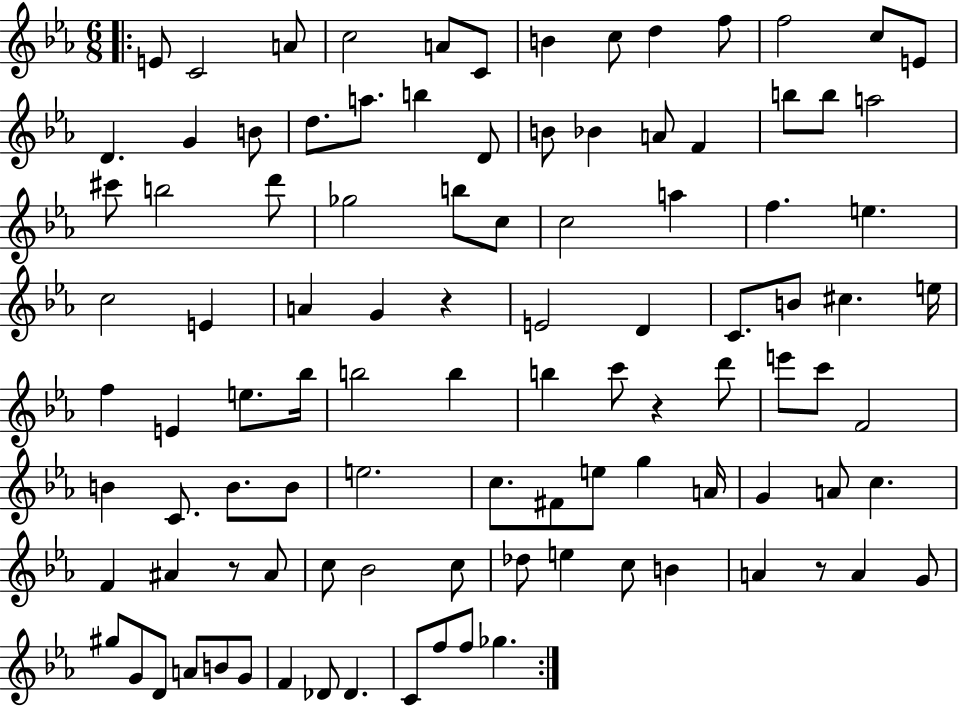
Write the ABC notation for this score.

X:1
T:
M:6/8
L:1/8
K:Eb
|: =E C4 =A | c4 =A C | =B2 c d2 f | f4 c =E |
D3 G2 =B | d3/2 =a3/2 =b2 D | =B _B2 =A F2 | =b =b =a4 |
^c' =b4 d' | _g4 =b c | c4 =a2 | f3 =e3 |
c4 =E2 | =A2 G2 z2 | =E4 D2 | C3/2 =B ^c3 =e/2 |
f2 =E2 =e3/2 b/2 | =b4 =b2 | =b2 c' z2 d' | =e' c' F4 |
=B2 C3/2 =B3/2 =B | =e6 | c3/2 ^F =e g2 =A/2 | G2 =A c3 |
F2 ^A2 z ^A | c B4 c | _d =e2 c =B2 | =A2 z =A2 G |
^g =G D =A =B =G | F2 _D _D3 | C f f _g3 :|